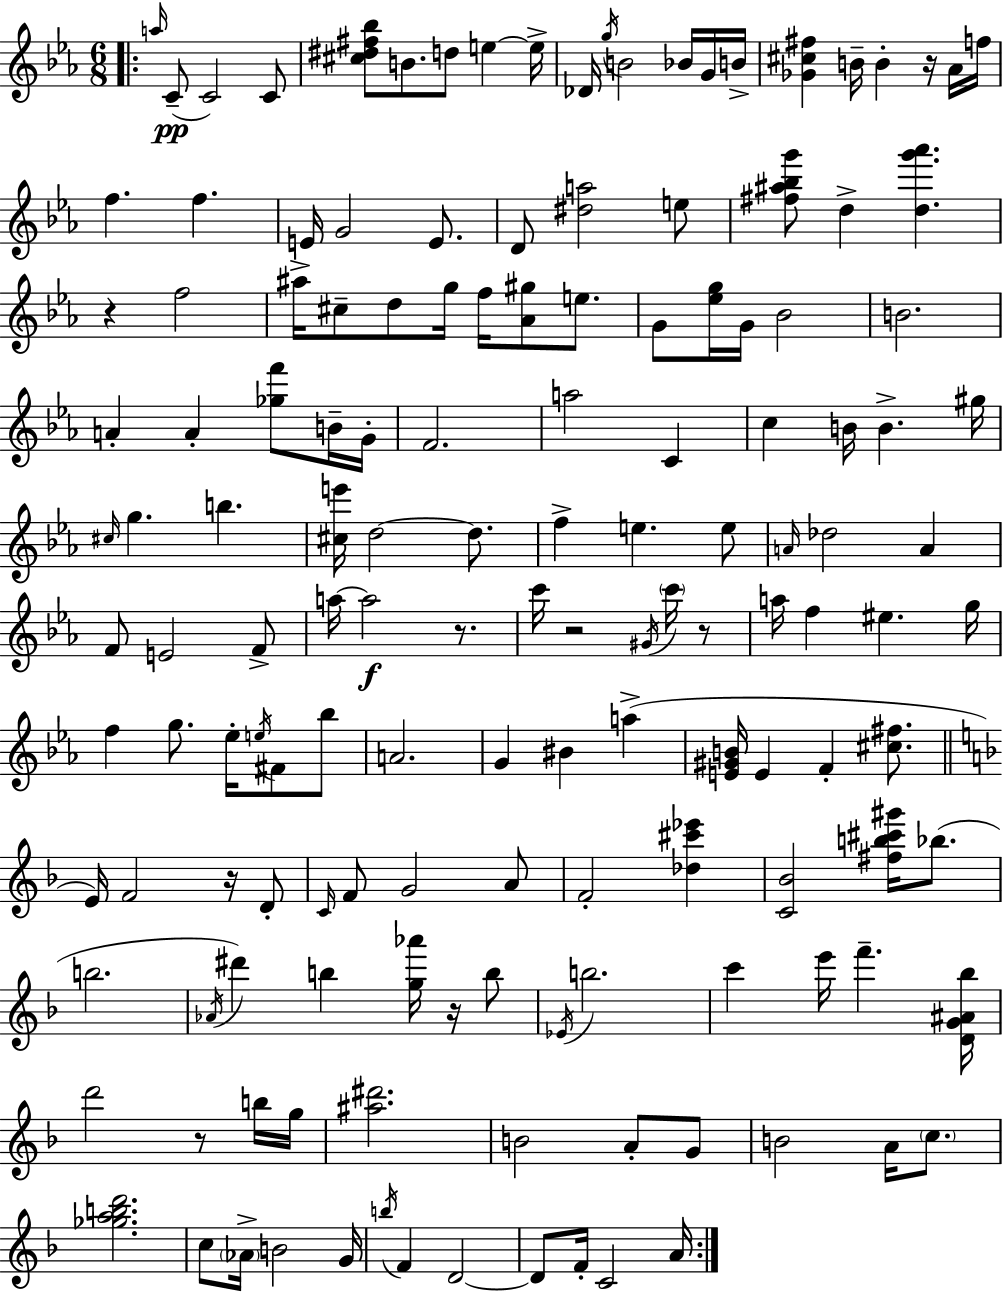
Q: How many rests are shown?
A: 8